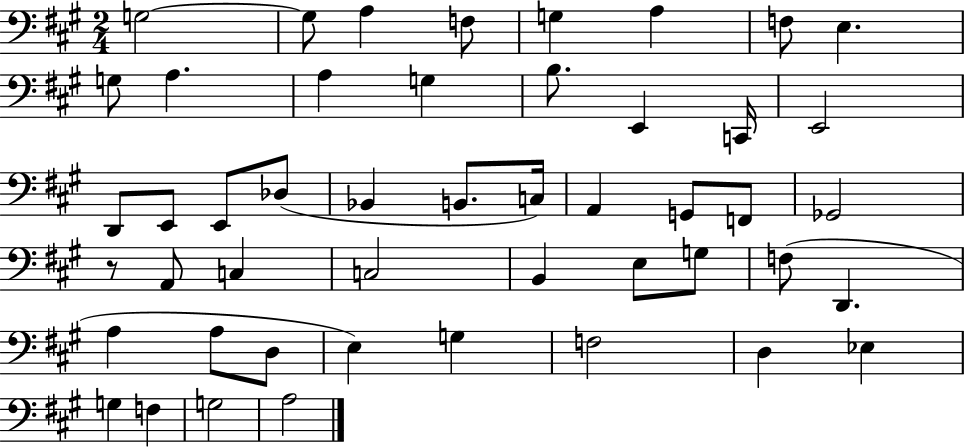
G3/h G3/e A3/q F3/e G3/q A3/q F3/e E3/q. G3/e A3/q. A3/q G3/q B3/e. E2/q C2/s E2/h D2/e E2/e E2/e Db3/e Bb2/q B2/e. C3/s A2/q G2/e F2/e Gb2/h R/e A2/e C3/q C3/h B2/q E3/e G3/e F3/e D2/q. A3/q A3/e D3/e E3/q G3/q F3/h D3/q Eb3/q G3/q F3/q G3/h A3/h